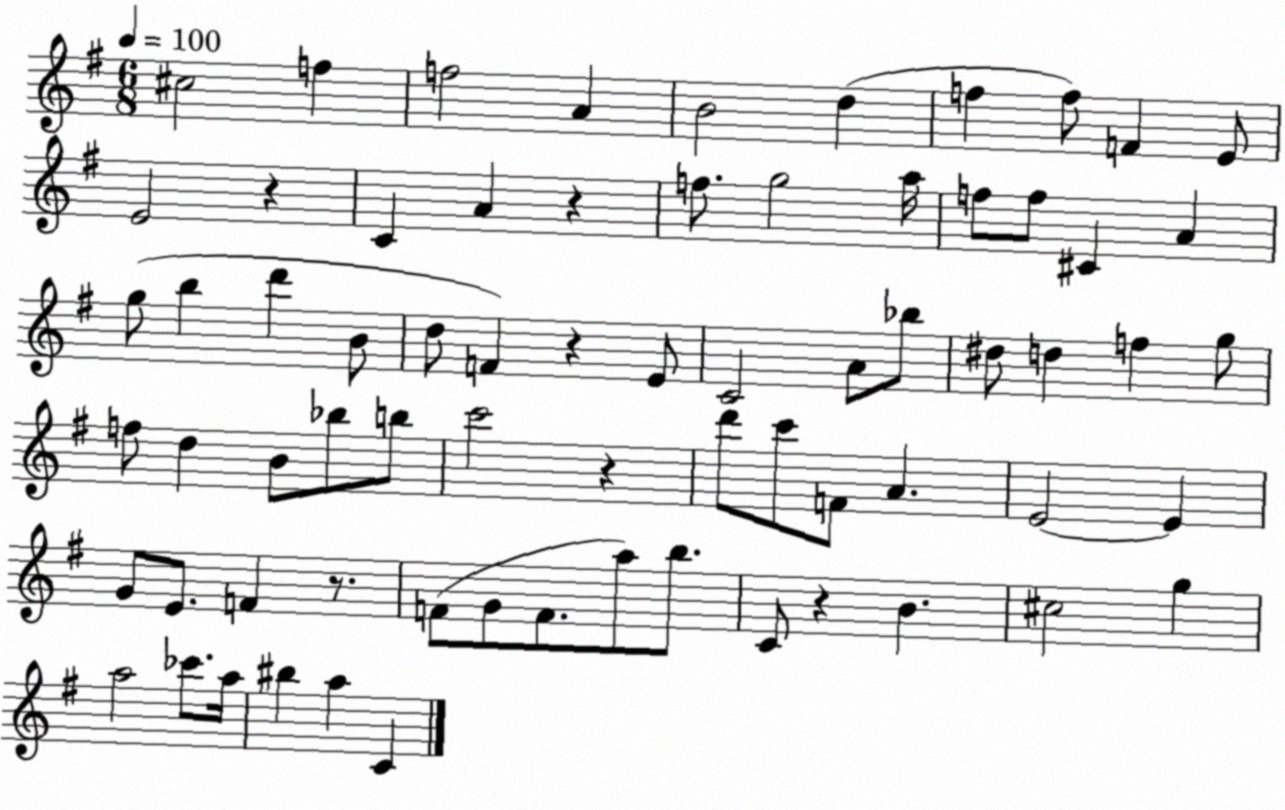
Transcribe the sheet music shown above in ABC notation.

X:1
T:
M:6/8
L:1/8
Q:1/4=100
K:G
^c4 =f2 | =f4 A2 | B4 (d2 | =f2 =f) =F2 E |
E4 z2 | C2 A2 z2 | =f3/2 g4 a/2 | =f =f ^C2 A2 |
(g b2 d'2 B | d =F2) z2 E | C4 A _b | ^d =d2 =f2 g |
=f d2 B _b =b | c'4 z2 | d' c' =F A3 | E4- E2 |
G E3/2 =F2 z3/2 | (=F G =F3/2 a) b3/2 | C z2 B3 | ^c4 g2 |
a4 _c'3/2 a/2 | ^b2 a2 C2 |]